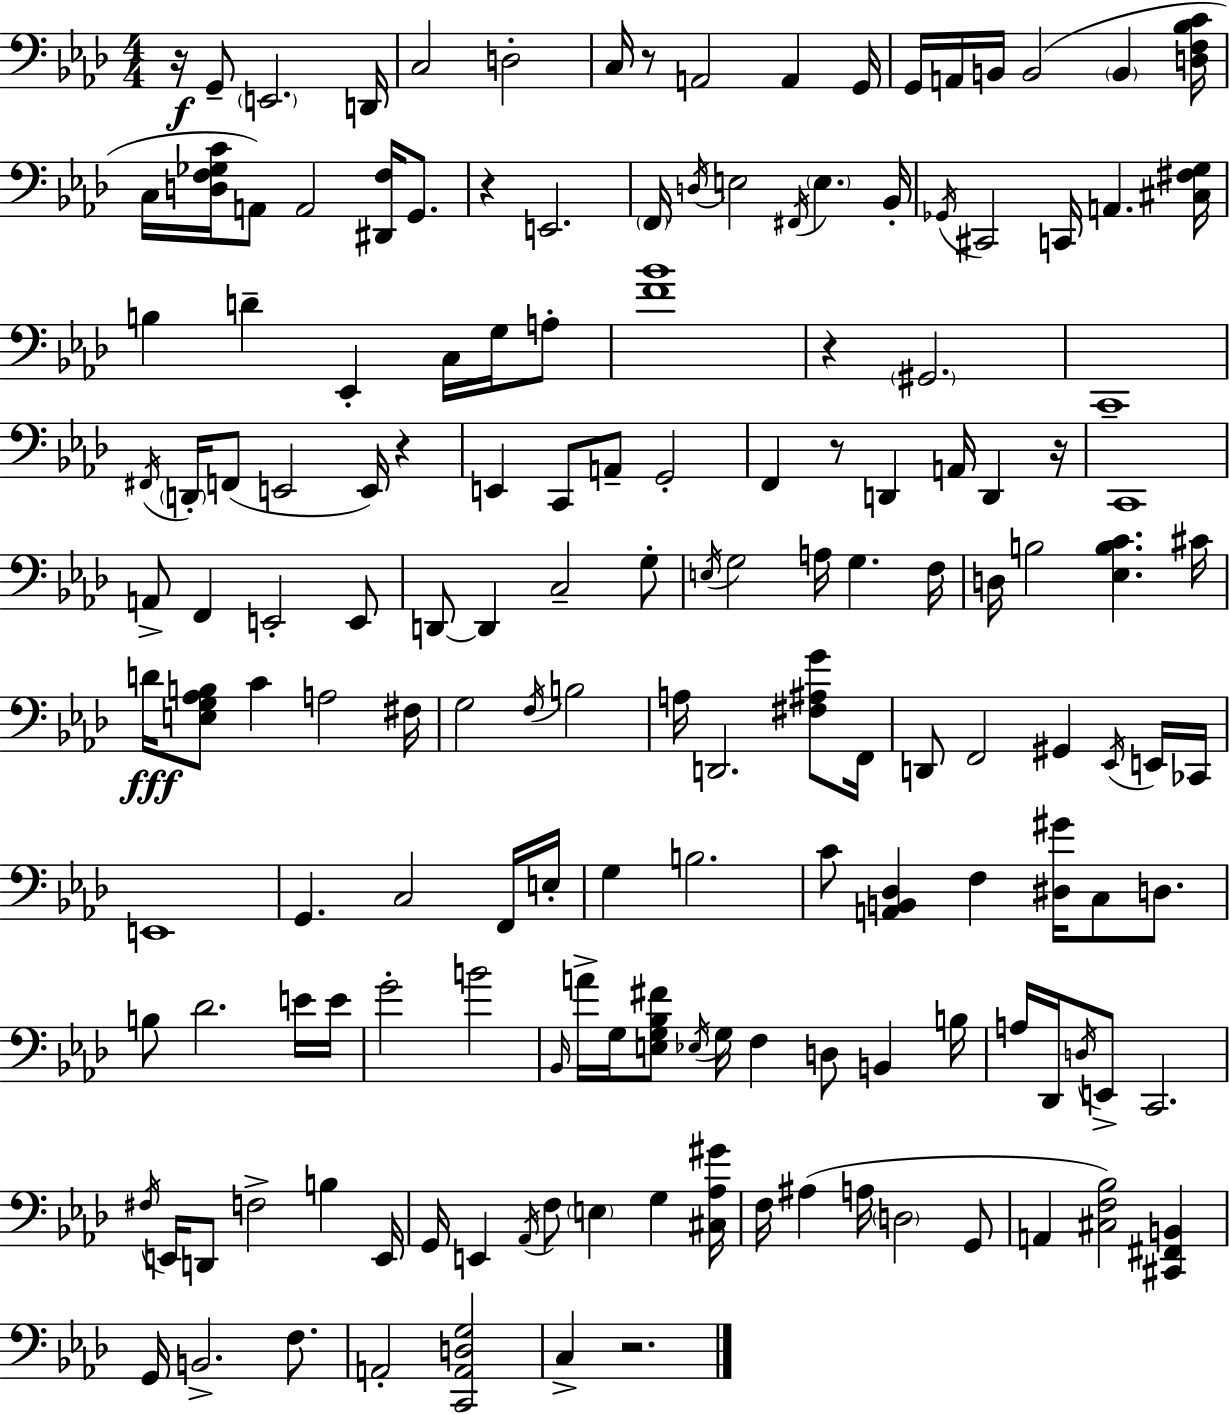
{
  \clef bass
  \numericTimeSignature
  \time 4/4
  \key f \minor
  r16\f g,8-- \parenthesize e,2. d,16 | c2 d2-. | c16 r8 a,2 a,4 g,16 | g,16 a,16 b,16 b,2( \parenthesize b,4 <d f bes c'>16 | \break c16 <d f ges c'>16 a,8) a,2 <dis, f>16 g,8. | r4 e,2. | \parenthesize f,16 \acciaccatura { d16 } e2 \acciaccatura { fis,16 } \parenthesize e4. bes,16-. | \acciaccatura { ges,16 } cis,2 c,16 a,4. <cis fis g>16 | \break b4 d'4-- ees,4-. c16 g16 a8-. | <f' bes'>1 | r4 \parenthesize gis,2. | c,1-- | \break \acciaccatura { fis,16 } \parenthesize d,16-. f,8( e,2 e,16) r4 | e,4 c,8 a,8-- g,2-. | f,4 r8 d,4 a,16 d,4 r16 | c,1 | \break a,8-> f,4 e,2-. e,8 | d,8~ d,4 c2-- g8-. | \acciaccatura { e16 } g2 a16 g4. f16 | d16 b2 <ees b c'>4. cis'16 | \break d'16\fff <e g aes b>8 c'4 a2 fis16 | g2 \acciaccatura { f16 } b2 | a16 d,2. <fis ais g'>8 f,16 | d,8 f,2 gis,4 \acciaccatura { ees,16 } e,16 ces,16 | \break e,1 | g,4. c2 f,16 e16-. | g4 b2. | c'8 <a, b, des>4 f4 <dis gis'>16 c8 d8. | \break b8 des'2. e'16 e'16 | g'2-. b'2 | \grace { bes,16 } a'16-> g16 <e g bes fis'>8 \acciaccatura { ees16 } g16 f4 d8 b,4 b16 | a16 des,16 \acciaccatura { d16 } e,8-> c,2. | \break \acciaccatura { fis16 } e,16 d,8 f2-> b4 e,16 | g,16 e,4 \acciaccatura { aes,16 } f8 \parenthesize e4 g4 <cis aes gis'>16 | f16 ais4( a16 \parenthesize d2 g,8 | a,4 <cis f bes>2) <cis, fis, b,>4 | \break g,16 b,2.-> f8. | a,2-. <c, a, d g>2 | c4-> r2. | \bar "|."
}